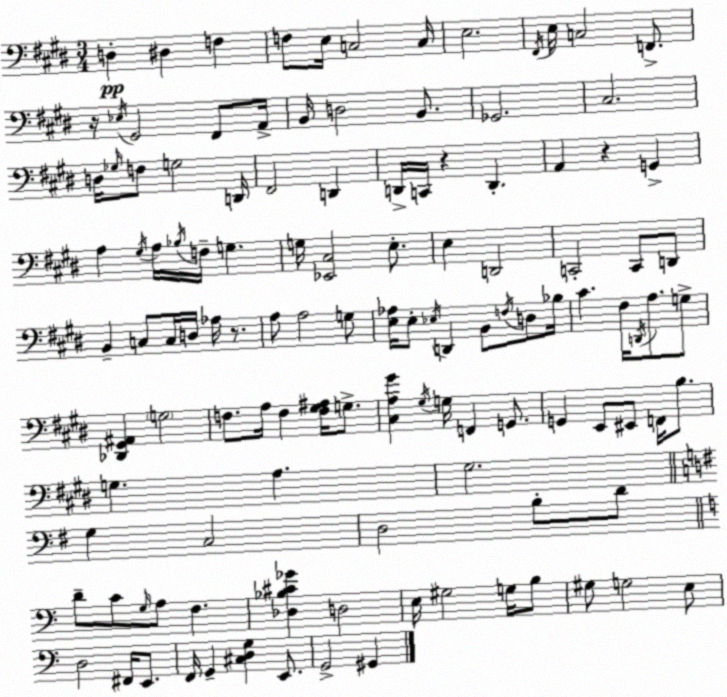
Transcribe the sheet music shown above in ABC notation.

X:1
T:
M:3/4
L:1/8
K:E clef=bass
!pp!.=D,2 ^D,2 =F,2 | =F, E,/2 =C,4 =C,/2 | E,6 | {/F,,/2} E,/2 =C,4 !accent!=F,,3/2 |
z/2 {/_E,/2} G,,4 F,, !accent!A,,/2 | B,,/2 =D,4 B,,3/2 | _G,,6 | C,6 |
=D,/2 {_G,/2} =F, =G,4 =D,,/2 | F,,4 =D,,2 | !accent!=D,,/2 =C,,/2 z2 .=D,,3 | A,,2 z2 !accent!=G,,2 |
A,2 {/G,/2} A,/2 {/_B,/2} !tenuto!=F,/2 =G,3 | =G,/2 [_E,,C,]4 .=E,3/2 | E,2 =D,,4 | .=C,,4 =C,, =D,, |
!tenuto!B,,2 =C, =C,/2 =D,/2 _A,/2 z3/2 | A, A,4 =G, | [E,_A,]/2 .E, {/_E,/2} =D,,2 B,, {/=F,/2} =D, _B,/2 | C3 F,/2 {/=D,,/2} A,3/2 !accent!=G, |
[_D,,G,,^A,,]2 =G,4 | =F,3/2 A,/2 =F,2 [=F,G,^A,]/2 !accent!=G,3/2 | [C,A,G]2 {/G,/2} =G,/2 =F,,2 =G,,3/2 | =G,,2 E,, ^E,, =F,,/2 B,3/2 |
=G,3 A,3 | G,6 ||
K:Em clef=bass
G,2 C,4 | D,4 .B, D ||
K:C clef=bass
!tenuto!D C {G,/2} A, F,3 | [_D,_B,^C_G]2 =D,4 | E,/2 ^G,4 =G,/2 B, | ^G, =G,4 E, |
D,4 ^F,,/2 E,,3/2 | F,,/2 !tenuto!G,,2 [^C,D,G,]2 E,,3/2 | !accent!G,,4 ^G,,2 |]